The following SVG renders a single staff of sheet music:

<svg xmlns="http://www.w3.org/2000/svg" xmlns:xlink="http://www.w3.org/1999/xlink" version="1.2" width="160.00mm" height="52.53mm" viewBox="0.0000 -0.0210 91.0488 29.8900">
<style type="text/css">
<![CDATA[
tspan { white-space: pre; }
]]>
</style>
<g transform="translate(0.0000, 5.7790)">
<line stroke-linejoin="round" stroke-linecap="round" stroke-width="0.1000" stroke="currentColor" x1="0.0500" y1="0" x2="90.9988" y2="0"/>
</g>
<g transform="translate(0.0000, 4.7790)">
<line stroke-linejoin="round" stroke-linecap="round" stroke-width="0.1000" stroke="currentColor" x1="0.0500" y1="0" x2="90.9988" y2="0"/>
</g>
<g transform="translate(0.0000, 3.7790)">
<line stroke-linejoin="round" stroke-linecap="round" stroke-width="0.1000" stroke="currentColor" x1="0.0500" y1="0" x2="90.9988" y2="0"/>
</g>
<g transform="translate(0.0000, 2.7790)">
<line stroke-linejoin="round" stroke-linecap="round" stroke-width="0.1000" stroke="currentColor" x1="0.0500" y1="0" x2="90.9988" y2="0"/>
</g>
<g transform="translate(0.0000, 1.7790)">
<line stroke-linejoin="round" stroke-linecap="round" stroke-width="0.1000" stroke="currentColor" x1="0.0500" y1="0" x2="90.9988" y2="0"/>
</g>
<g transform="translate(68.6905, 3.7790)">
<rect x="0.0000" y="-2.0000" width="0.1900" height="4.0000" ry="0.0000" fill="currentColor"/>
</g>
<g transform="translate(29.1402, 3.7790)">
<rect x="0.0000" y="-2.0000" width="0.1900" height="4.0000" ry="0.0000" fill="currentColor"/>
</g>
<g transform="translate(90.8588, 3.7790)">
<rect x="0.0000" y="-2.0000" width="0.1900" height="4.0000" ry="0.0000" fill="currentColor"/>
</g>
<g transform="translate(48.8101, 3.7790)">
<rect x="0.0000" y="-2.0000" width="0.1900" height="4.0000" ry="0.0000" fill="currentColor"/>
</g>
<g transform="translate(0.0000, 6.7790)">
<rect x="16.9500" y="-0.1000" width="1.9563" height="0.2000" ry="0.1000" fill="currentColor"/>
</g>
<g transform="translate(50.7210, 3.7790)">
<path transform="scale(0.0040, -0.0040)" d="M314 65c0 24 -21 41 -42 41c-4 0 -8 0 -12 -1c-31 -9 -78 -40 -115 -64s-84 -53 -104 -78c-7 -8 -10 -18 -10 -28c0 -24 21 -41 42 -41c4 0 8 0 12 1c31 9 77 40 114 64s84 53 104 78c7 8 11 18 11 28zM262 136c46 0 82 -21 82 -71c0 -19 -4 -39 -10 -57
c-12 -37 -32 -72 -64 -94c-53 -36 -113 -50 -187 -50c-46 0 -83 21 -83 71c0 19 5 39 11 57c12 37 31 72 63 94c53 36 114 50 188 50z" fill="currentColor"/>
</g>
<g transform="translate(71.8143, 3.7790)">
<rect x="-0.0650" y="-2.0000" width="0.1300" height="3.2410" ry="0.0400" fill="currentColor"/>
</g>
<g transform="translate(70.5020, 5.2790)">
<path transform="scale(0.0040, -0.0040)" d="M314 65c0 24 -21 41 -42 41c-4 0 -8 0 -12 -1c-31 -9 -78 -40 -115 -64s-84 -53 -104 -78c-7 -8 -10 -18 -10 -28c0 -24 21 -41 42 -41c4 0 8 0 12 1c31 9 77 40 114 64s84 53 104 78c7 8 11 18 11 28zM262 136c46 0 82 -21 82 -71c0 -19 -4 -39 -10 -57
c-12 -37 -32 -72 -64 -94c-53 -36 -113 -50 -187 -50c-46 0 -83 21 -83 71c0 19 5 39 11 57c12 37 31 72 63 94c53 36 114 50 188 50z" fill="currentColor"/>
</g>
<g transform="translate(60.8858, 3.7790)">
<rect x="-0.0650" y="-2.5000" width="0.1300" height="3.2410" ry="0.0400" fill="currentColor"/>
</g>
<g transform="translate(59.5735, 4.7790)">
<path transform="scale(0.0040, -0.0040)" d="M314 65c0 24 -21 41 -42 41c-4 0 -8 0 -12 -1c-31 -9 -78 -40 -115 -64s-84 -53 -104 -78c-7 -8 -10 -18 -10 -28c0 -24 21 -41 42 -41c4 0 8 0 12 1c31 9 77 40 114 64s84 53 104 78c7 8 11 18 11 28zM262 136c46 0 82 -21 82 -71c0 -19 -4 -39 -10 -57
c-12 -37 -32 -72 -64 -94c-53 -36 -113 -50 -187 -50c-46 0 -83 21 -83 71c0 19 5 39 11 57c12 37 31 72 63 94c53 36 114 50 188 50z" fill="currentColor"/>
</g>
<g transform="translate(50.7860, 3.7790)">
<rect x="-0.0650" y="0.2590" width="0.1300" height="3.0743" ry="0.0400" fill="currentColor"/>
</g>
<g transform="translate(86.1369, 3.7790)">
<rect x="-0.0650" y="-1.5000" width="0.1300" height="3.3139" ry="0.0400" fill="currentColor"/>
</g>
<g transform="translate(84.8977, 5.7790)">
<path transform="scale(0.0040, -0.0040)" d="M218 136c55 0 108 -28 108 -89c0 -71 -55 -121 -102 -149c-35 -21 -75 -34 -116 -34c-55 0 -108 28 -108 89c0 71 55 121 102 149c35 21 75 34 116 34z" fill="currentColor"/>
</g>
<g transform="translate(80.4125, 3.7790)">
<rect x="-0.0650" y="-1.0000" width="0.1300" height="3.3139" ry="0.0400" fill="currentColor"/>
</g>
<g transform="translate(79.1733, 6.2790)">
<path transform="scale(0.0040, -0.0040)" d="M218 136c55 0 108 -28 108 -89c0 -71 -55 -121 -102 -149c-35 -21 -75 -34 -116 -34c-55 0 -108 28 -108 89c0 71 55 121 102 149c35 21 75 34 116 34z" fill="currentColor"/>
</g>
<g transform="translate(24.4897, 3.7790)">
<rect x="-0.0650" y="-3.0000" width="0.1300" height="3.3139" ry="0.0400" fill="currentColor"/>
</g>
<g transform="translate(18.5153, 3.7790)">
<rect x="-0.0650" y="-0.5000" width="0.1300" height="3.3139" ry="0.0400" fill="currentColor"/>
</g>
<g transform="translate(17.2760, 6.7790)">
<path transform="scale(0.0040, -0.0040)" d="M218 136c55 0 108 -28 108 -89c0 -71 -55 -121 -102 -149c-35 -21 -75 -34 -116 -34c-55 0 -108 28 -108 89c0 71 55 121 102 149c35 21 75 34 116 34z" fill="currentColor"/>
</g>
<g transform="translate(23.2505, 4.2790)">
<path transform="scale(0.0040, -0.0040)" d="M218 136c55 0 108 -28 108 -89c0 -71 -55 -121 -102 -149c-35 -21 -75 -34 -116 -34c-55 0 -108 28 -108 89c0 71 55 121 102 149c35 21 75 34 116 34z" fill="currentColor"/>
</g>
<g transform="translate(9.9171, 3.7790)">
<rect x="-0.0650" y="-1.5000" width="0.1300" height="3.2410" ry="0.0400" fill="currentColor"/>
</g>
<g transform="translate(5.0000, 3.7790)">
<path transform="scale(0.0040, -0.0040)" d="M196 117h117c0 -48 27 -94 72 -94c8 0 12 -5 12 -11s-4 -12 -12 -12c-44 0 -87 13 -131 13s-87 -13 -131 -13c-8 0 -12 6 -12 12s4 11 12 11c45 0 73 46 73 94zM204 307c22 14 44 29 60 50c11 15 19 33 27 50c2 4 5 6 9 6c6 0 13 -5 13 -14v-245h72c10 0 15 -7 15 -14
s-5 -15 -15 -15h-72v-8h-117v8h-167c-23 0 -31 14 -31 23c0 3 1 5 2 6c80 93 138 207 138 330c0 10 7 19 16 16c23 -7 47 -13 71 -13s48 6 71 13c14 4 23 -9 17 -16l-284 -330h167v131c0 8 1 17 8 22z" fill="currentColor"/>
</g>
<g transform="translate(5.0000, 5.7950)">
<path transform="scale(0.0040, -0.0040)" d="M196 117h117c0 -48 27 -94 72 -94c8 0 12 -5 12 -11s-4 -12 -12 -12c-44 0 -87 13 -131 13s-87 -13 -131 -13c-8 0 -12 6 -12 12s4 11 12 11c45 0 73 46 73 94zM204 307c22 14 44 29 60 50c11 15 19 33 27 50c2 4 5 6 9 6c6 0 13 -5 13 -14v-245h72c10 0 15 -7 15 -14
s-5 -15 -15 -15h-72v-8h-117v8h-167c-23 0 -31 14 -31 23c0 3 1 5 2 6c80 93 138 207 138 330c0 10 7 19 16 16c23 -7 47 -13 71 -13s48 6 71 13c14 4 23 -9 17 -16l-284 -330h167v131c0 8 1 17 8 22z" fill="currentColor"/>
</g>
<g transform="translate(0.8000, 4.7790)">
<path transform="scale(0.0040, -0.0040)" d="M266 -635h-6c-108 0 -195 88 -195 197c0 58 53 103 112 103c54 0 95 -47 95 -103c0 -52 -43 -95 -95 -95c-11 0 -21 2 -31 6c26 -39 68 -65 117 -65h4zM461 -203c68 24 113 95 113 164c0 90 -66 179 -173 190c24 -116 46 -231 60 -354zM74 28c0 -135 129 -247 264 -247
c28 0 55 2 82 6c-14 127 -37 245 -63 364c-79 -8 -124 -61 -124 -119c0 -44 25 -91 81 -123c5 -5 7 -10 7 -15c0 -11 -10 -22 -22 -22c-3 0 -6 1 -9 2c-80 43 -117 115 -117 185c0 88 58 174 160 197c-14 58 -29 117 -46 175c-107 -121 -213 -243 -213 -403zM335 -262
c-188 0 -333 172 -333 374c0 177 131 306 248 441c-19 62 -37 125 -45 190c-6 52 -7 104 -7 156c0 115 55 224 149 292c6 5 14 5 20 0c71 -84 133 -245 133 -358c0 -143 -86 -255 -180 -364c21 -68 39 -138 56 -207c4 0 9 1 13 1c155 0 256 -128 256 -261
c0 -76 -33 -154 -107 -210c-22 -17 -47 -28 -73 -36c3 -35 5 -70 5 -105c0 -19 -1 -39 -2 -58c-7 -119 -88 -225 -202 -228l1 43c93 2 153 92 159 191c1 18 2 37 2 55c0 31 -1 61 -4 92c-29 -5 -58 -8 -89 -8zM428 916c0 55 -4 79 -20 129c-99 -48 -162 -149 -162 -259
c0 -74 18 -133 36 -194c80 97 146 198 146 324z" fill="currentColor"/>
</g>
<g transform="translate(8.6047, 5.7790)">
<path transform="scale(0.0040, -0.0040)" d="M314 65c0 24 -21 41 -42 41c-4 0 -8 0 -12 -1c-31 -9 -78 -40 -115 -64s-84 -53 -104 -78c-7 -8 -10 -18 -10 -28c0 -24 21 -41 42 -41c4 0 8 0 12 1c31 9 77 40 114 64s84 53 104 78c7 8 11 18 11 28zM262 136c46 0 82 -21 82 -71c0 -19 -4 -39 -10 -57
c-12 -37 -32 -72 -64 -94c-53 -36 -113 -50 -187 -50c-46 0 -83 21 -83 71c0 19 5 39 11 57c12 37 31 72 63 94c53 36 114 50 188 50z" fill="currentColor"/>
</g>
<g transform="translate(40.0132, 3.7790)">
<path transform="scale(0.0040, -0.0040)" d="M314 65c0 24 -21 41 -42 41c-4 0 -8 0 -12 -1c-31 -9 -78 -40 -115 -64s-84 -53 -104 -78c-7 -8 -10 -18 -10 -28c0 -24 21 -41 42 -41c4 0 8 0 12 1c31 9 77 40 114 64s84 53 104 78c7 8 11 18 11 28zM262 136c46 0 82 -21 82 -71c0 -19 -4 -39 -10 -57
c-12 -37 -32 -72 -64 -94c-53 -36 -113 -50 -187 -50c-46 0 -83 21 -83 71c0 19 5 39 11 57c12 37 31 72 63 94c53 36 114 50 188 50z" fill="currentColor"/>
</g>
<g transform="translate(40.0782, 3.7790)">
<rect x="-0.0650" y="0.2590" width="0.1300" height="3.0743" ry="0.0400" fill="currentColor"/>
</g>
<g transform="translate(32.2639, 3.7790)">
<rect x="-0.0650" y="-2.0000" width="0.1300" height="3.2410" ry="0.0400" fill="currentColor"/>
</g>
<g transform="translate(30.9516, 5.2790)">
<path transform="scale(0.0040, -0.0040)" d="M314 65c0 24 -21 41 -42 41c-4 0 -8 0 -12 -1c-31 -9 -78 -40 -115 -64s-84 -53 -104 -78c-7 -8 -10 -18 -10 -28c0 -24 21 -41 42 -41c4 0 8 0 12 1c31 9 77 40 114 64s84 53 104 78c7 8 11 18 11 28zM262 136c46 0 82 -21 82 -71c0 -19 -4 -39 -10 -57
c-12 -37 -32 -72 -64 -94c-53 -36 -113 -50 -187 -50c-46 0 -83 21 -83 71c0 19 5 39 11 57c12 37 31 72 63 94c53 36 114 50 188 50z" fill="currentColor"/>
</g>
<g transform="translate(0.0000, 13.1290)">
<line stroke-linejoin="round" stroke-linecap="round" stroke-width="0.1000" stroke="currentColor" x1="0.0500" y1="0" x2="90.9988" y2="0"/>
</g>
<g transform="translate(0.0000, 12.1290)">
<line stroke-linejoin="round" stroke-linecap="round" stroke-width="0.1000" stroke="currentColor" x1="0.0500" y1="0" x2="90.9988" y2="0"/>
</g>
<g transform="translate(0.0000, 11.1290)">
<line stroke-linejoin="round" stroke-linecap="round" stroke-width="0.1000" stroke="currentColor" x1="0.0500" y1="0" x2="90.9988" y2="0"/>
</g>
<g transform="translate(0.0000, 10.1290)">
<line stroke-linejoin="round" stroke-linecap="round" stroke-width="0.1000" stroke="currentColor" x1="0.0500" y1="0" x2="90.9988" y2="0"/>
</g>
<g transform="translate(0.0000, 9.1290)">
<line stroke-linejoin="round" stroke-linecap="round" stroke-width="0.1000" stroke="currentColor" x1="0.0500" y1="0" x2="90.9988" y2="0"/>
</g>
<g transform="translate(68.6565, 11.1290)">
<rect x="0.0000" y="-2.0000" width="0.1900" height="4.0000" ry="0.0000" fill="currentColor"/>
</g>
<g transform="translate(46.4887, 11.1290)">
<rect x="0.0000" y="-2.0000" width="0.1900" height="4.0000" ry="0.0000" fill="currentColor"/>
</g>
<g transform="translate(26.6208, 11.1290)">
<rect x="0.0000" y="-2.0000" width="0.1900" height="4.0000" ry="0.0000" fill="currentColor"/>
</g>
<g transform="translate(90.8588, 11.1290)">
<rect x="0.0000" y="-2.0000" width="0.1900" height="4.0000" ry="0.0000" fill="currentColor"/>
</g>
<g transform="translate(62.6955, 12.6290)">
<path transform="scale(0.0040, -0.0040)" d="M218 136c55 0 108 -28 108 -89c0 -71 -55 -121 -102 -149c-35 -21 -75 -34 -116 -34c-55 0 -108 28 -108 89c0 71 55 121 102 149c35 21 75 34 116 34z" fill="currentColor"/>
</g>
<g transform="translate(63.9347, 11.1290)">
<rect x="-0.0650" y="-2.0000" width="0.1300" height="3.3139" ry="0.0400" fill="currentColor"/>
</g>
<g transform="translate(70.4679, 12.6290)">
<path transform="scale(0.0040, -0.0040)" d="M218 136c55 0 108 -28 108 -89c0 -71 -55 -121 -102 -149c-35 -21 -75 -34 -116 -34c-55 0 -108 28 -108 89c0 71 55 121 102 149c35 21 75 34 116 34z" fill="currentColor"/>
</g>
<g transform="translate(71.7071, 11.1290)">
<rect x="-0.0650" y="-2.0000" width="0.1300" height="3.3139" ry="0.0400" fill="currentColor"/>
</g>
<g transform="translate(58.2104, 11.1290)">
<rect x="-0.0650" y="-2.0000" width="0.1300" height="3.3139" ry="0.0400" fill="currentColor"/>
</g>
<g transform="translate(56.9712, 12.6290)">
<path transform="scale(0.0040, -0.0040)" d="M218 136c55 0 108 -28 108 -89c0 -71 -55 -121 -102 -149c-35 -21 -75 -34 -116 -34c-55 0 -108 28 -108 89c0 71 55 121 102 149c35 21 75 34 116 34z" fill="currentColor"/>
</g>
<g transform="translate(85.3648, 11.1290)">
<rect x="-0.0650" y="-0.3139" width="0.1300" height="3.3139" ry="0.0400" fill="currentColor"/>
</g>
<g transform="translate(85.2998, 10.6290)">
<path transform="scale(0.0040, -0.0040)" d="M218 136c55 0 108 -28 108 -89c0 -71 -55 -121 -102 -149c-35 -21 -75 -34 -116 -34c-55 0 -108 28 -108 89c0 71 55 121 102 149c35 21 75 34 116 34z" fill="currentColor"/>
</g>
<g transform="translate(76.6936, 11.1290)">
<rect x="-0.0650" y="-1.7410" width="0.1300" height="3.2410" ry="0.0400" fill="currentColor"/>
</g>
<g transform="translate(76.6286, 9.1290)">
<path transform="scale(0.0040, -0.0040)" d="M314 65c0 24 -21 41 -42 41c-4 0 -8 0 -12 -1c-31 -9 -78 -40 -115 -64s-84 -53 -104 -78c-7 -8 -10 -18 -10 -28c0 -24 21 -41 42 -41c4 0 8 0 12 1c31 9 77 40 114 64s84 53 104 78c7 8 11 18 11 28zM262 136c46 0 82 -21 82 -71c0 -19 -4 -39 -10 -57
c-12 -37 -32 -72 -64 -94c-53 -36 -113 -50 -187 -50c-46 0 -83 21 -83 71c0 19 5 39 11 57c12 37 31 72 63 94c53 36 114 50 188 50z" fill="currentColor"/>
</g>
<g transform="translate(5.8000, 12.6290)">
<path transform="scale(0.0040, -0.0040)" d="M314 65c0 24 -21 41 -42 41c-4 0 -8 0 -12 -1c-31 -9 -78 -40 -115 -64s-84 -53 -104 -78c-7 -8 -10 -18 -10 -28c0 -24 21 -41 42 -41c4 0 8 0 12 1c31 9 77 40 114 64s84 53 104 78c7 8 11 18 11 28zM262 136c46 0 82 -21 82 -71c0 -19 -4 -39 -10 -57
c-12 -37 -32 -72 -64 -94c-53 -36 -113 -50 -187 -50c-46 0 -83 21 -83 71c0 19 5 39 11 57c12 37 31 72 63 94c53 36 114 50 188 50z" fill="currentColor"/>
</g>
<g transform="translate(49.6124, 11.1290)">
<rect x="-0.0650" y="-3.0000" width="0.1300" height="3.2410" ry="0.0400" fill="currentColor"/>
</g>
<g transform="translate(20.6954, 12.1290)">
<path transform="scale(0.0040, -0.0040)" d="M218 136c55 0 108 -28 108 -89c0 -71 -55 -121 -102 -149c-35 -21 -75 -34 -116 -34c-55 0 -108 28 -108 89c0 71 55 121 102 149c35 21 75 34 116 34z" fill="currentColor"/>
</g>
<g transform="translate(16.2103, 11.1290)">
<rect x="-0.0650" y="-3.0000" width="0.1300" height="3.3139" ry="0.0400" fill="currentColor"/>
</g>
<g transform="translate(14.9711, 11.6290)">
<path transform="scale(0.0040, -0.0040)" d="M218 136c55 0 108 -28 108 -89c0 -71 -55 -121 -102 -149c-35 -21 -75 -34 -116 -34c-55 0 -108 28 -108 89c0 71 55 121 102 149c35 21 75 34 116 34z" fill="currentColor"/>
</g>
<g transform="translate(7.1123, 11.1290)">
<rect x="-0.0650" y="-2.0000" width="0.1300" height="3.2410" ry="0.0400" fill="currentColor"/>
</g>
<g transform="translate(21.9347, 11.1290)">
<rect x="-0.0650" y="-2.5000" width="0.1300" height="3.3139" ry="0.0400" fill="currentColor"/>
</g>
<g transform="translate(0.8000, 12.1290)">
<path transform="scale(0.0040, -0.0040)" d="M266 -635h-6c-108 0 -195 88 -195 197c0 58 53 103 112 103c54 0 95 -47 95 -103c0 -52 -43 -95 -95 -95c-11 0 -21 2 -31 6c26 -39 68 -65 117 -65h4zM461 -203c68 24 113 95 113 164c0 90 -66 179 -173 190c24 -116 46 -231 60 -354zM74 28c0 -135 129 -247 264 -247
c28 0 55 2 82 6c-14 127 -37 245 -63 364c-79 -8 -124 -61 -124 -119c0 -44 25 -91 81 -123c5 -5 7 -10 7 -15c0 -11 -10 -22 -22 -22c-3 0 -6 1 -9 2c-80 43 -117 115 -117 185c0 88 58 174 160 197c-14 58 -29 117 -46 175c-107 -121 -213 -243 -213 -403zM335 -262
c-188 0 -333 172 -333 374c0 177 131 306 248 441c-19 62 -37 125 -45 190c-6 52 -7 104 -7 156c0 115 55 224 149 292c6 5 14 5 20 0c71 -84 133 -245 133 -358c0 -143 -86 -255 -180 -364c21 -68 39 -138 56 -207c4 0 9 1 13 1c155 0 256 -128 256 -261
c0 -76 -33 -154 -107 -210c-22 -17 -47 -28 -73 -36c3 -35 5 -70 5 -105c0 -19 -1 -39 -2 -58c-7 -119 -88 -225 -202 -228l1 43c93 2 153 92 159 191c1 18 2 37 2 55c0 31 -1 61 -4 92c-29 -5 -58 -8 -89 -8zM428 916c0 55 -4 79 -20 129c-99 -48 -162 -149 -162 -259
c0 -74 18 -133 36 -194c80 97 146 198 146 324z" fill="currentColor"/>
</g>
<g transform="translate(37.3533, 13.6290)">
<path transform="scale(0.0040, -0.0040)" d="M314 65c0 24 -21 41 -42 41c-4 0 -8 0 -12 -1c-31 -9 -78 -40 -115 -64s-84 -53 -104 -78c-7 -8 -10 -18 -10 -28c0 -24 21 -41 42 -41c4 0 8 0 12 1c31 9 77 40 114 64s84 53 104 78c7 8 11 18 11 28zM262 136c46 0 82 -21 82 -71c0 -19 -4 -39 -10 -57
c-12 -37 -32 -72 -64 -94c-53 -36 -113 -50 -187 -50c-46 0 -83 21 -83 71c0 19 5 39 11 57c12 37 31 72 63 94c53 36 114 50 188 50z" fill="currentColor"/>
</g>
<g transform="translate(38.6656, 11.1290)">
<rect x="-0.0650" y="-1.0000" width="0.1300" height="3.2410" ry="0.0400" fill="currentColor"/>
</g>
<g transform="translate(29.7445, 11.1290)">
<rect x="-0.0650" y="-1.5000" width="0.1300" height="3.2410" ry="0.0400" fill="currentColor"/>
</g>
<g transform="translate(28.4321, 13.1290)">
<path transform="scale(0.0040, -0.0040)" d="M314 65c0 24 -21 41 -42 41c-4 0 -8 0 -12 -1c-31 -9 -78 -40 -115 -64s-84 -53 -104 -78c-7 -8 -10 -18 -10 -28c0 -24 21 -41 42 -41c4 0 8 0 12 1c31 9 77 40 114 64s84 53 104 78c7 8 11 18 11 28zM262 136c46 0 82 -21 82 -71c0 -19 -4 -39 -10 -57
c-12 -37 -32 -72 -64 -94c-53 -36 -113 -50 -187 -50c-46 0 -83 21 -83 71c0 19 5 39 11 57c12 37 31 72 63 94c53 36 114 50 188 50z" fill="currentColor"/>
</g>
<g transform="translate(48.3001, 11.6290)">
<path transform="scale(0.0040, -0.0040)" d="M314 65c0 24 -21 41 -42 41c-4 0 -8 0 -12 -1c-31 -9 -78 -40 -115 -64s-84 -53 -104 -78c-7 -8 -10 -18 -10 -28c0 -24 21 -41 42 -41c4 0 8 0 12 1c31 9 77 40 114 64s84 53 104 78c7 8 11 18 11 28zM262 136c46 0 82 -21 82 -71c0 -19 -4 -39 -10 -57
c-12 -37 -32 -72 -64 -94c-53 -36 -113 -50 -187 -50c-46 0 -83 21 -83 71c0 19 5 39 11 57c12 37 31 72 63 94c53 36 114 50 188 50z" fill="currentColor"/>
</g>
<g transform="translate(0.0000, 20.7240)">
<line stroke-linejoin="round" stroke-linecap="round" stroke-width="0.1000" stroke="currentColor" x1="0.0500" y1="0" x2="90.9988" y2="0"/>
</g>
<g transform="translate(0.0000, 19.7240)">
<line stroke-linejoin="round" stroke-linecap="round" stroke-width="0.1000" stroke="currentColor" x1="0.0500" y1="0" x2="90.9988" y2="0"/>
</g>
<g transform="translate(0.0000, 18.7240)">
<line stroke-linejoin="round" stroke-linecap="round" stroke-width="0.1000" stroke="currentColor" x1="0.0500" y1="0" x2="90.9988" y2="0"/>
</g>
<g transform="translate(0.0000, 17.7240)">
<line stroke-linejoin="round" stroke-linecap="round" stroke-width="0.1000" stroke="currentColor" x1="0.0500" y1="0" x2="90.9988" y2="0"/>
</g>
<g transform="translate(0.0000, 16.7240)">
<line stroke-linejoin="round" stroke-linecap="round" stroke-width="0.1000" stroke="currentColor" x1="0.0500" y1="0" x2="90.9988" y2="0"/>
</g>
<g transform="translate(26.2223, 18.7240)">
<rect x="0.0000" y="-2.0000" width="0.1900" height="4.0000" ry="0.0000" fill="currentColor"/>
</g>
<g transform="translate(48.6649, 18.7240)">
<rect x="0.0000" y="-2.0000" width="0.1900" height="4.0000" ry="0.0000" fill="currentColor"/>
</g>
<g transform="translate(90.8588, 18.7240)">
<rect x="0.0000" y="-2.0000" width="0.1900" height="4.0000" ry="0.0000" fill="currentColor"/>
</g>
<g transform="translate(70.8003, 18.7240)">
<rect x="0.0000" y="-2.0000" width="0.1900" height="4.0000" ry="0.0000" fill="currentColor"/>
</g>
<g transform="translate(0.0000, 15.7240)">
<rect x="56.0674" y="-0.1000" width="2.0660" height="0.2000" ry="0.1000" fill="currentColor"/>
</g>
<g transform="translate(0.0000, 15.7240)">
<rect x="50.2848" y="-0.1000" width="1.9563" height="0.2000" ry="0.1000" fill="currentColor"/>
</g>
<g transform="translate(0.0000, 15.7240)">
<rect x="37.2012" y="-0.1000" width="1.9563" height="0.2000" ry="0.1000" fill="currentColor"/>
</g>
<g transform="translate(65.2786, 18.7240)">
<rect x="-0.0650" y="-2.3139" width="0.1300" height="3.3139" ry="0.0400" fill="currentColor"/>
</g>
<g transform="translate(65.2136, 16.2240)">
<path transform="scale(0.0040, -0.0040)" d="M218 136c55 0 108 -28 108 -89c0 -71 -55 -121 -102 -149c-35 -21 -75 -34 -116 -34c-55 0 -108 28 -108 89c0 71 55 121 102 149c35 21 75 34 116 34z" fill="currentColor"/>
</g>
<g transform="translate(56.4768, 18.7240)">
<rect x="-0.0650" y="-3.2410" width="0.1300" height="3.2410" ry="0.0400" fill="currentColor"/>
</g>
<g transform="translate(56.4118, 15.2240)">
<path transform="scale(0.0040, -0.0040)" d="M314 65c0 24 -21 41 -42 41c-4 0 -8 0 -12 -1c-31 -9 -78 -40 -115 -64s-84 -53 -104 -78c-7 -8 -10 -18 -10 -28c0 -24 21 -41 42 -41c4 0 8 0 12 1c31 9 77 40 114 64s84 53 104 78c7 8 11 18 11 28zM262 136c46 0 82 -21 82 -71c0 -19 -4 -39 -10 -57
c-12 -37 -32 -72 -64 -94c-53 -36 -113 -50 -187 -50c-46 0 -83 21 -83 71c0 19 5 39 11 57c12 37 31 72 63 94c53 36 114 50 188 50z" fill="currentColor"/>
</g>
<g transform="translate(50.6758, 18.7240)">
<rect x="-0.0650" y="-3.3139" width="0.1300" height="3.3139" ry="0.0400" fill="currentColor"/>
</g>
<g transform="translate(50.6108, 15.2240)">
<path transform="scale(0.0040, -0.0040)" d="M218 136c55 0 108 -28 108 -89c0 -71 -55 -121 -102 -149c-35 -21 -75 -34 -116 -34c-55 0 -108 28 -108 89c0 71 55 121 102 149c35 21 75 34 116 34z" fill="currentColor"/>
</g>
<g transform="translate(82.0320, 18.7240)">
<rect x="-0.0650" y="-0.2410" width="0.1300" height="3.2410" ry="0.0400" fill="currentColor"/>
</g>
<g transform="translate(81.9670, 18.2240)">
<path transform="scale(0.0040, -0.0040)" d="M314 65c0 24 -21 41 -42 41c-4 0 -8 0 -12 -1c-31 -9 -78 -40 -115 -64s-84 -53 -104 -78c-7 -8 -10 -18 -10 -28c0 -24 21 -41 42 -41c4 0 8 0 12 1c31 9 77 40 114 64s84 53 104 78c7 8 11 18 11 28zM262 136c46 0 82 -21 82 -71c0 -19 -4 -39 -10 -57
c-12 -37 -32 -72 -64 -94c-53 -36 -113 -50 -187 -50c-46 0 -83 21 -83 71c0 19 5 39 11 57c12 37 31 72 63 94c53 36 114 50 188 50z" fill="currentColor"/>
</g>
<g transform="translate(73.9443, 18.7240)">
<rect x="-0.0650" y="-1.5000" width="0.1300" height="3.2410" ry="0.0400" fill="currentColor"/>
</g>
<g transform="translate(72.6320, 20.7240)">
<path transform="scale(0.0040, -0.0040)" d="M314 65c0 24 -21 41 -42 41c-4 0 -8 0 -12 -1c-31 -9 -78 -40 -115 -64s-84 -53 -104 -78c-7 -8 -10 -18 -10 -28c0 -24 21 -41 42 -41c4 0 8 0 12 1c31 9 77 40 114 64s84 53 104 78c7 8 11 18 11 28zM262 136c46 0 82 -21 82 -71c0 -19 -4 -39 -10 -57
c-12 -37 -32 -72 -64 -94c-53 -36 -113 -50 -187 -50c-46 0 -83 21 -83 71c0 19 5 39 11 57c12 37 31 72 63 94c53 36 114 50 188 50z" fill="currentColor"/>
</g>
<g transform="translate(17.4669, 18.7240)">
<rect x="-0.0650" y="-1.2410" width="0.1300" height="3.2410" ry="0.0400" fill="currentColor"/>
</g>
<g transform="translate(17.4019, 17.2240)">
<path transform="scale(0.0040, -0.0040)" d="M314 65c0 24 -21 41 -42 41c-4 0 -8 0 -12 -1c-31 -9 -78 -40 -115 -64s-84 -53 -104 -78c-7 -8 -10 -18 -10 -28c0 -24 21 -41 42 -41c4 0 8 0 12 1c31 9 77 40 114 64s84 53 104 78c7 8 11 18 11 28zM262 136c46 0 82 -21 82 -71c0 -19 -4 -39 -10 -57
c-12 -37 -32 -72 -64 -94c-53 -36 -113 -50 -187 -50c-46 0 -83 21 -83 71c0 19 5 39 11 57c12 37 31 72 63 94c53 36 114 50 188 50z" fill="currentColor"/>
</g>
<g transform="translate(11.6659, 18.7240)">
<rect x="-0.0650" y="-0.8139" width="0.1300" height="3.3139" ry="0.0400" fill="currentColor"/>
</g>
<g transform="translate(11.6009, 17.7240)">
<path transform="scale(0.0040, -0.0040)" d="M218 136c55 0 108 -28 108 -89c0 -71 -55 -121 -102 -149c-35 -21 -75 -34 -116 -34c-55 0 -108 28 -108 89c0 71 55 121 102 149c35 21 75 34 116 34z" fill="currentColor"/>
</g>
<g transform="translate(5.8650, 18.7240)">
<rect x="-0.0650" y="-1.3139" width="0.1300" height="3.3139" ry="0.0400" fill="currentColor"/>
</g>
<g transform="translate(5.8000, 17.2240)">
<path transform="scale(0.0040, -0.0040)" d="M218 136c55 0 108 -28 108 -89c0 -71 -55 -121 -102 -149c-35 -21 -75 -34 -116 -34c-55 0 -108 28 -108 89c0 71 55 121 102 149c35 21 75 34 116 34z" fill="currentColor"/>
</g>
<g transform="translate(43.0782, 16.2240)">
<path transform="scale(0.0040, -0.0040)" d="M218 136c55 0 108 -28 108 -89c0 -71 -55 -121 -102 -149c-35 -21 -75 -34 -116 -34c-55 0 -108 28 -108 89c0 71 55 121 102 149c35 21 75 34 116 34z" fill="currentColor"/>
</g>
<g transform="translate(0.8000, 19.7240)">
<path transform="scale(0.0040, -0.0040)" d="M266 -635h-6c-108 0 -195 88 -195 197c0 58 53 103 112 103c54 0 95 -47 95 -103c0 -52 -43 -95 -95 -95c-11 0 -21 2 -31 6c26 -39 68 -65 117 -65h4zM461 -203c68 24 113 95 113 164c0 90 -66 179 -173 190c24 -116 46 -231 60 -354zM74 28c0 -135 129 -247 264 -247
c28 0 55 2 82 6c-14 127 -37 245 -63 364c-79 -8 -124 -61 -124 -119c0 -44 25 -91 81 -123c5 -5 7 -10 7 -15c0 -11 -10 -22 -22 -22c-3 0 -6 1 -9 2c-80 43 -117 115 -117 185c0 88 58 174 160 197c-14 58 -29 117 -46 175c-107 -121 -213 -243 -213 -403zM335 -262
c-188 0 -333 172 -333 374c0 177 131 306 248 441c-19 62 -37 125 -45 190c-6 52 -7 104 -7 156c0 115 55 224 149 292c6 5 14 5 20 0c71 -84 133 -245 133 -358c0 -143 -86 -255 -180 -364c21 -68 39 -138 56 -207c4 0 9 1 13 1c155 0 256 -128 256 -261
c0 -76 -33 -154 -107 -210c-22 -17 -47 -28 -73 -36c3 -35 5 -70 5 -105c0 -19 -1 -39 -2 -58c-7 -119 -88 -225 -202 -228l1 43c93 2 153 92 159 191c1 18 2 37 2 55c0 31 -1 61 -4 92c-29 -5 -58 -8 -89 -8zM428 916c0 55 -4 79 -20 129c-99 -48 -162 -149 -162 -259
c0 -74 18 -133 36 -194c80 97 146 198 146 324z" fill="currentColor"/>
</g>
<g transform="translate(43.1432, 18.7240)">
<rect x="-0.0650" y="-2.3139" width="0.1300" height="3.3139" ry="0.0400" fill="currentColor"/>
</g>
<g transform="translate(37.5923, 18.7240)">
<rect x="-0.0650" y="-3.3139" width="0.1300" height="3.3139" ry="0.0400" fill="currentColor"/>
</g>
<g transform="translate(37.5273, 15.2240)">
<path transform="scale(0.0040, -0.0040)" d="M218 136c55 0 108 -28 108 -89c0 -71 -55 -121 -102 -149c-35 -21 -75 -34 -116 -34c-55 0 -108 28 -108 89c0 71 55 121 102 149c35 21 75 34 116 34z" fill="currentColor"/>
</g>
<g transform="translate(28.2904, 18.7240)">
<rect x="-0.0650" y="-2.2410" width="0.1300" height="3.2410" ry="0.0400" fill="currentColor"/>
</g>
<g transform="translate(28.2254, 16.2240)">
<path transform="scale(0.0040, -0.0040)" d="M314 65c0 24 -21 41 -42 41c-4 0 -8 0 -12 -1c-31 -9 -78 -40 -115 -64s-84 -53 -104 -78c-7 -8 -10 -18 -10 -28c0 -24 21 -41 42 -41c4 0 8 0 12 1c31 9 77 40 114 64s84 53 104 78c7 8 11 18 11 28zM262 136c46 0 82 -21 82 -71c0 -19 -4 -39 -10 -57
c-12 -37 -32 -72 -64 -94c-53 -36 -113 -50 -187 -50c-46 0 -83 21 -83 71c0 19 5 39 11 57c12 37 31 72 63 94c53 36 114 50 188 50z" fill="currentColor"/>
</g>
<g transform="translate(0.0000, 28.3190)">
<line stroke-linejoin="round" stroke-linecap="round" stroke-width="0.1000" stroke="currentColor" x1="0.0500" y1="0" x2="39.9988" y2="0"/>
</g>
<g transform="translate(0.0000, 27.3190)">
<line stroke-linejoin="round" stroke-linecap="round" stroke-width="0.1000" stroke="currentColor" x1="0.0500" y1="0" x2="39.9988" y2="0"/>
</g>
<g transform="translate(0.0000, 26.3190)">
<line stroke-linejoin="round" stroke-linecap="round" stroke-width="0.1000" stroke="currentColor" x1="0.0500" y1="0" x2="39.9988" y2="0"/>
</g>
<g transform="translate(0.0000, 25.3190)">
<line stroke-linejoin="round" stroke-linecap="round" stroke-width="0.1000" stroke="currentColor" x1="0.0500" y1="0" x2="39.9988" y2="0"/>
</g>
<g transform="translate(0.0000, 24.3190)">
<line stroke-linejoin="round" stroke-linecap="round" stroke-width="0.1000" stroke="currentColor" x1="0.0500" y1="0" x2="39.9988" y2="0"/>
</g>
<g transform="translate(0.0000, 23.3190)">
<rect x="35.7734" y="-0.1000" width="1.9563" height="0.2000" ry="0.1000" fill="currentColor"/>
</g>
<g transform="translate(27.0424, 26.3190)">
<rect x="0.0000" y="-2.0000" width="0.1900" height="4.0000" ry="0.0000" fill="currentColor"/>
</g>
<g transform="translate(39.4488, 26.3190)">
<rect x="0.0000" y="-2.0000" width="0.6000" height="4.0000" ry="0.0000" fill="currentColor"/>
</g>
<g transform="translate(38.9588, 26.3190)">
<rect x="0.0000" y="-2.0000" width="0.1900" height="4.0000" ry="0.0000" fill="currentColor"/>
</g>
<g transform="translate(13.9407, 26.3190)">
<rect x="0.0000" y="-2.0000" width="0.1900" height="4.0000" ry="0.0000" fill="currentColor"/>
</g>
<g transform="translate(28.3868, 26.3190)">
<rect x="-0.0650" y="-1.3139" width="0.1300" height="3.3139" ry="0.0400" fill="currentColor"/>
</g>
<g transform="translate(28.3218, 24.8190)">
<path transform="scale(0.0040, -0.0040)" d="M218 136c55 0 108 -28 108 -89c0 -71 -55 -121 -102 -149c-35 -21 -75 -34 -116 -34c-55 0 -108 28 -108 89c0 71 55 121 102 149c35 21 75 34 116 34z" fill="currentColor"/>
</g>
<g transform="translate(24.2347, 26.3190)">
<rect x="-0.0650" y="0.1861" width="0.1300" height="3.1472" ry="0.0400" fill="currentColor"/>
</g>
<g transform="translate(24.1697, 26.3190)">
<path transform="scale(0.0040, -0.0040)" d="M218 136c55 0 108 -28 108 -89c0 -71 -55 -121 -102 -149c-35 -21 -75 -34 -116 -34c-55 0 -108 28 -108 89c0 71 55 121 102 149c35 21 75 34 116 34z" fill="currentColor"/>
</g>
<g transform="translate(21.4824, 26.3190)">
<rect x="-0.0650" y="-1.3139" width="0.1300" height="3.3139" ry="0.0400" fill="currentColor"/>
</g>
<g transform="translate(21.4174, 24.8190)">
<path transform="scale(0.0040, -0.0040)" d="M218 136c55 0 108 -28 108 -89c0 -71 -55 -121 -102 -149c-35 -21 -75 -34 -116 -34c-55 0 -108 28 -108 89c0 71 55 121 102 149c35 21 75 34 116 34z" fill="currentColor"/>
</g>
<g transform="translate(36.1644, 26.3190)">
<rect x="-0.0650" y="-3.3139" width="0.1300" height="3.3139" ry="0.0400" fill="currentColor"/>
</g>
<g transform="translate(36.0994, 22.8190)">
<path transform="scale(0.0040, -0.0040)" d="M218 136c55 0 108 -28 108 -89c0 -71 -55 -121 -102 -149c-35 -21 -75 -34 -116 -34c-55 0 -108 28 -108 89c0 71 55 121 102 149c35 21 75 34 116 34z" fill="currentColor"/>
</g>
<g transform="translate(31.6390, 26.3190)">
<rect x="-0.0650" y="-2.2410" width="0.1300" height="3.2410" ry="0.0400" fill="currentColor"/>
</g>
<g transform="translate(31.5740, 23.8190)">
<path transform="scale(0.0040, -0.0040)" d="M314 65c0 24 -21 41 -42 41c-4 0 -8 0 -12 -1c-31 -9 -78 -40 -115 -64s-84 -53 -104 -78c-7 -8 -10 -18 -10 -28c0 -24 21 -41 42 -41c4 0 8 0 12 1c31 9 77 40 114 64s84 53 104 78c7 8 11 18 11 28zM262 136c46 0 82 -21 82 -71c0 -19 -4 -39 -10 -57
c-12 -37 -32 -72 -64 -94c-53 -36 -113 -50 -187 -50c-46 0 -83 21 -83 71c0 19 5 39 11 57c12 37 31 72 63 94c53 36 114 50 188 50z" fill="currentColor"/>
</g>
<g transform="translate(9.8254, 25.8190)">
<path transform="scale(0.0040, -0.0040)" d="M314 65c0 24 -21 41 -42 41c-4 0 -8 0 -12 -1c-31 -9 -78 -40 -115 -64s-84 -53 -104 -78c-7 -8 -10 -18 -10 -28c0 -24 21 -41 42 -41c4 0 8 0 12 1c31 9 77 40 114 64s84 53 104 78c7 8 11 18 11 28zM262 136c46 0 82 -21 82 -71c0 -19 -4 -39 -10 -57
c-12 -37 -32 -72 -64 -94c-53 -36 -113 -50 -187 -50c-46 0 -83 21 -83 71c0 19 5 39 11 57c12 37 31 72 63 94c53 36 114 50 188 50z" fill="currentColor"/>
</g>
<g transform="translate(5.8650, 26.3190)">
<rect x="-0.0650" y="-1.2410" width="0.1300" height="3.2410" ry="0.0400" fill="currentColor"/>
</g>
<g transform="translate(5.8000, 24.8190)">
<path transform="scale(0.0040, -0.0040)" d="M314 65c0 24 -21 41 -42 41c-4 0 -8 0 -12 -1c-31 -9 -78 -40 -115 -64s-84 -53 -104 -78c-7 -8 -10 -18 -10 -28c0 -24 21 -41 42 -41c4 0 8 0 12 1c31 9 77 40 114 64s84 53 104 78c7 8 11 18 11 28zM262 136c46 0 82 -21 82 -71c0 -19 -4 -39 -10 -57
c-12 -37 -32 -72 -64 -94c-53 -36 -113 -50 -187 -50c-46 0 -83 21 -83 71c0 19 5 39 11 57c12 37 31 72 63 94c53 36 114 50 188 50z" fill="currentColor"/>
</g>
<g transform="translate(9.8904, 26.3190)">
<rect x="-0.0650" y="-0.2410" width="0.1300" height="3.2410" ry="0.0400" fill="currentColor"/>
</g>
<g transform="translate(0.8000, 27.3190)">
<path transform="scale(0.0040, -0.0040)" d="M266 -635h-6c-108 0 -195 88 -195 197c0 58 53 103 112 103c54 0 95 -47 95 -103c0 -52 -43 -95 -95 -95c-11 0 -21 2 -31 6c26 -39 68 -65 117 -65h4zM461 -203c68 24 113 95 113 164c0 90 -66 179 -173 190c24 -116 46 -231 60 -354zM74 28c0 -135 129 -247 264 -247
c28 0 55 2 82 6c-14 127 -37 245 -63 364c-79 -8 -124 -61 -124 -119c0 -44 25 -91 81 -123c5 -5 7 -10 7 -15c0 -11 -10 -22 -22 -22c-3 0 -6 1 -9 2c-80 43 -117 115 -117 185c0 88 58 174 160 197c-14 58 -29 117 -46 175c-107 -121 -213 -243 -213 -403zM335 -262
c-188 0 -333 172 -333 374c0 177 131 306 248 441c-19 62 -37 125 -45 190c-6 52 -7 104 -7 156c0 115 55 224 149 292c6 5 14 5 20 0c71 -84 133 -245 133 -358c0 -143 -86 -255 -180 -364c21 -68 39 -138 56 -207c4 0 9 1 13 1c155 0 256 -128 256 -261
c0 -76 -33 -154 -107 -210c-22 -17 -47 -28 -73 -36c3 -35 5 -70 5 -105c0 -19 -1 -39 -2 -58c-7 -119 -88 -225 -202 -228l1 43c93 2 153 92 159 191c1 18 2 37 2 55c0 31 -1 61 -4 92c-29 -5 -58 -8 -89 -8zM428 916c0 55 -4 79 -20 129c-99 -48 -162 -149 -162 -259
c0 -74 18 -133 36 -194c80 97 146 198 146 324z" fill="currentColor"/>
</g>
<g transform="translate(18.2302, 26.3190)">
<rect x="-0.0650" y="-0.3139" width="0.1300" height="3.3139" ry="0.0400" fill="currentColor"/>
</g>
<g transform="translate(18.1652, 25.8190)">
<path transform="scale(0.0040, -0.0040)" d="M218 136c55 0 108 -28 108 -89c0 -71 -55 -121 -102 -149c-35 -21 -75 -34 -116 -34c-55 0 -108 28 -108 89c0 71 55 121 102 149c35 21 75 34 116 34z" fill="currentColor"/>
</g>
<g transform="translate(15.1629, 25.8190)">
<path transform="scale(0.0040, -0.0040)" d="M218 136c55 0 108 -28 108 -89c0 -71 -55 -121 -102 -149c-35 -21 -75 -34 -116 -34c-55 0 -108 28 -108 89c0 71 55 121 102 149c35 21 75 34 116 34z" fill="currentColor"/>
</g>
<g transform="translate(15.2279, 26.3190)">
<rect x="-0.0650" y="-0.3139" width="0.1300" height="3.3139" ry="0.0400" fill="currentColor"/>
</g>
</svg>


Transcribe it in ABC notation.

X:1
T:
M:4/4
L:1/8
K:C
E4 C2 A2 | F4 B4 | B4 G4 | F4 D2 E2 |
F4 A2 G2 | E4 D4 | A4 F2 F2 | F2 f4 c2 |
e2 d2 e4 | g4 b2 g2 | b2 b4 g2 | E4 c4 |
e4 c4 | c2 c2 e2 B2 | e2 g4 b2 |]